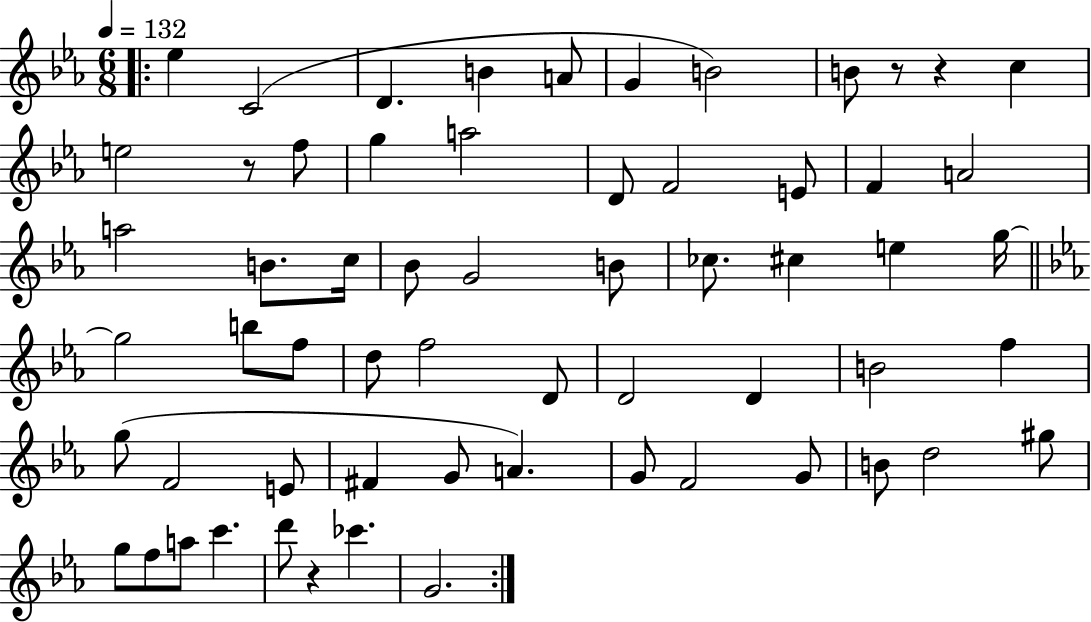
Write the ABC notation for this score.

X:1
T:
M:6/8
L:1/8
Q:1/4=132
K:Eb
|: e2 (C4 | D3 =B2 =A | G2 =B4) | =B z z2 c2 |
=e4 z f | g2 =a4 | D F4 =E | F2 =A4 |
=a4 =B3/2 c/2 | B G4 =B | _c3/2 ^c2 =e2 g/2- ||
K:Eb
g4 =b f | d f4 D | D4 D2 | =B4 f2 |
(g F4 =E | ^F2 G =A3) | G F4 G | =B d4 ^g |
g f =a c'3 | d' z2 _c'3 | G6 :|